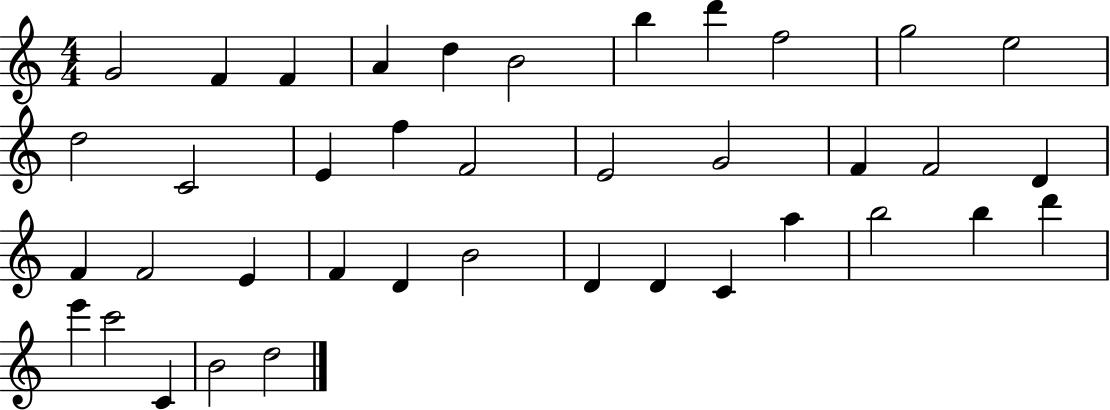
{
  \clef treble
  \numericTimeSignature
  \time 4/4
  \key c \major
  g'2 f'4 f'4 | a'4 d''4 b'2 | b''4 d'''4 f''2 | g''2 e''2 | \break d''2 c'2 | e'4 f''4 f'2 | e'2 g'2 | f'4 f'2 d'4 | \break f'4 f'2 e'4 | f'4 d'4 b'2 | d'4 d'4 c'4 a''4 | b''2 b''4 d'''4 | \break e'''4 c'''2 c'4 | b'2 d''2 | \bar "|."
}